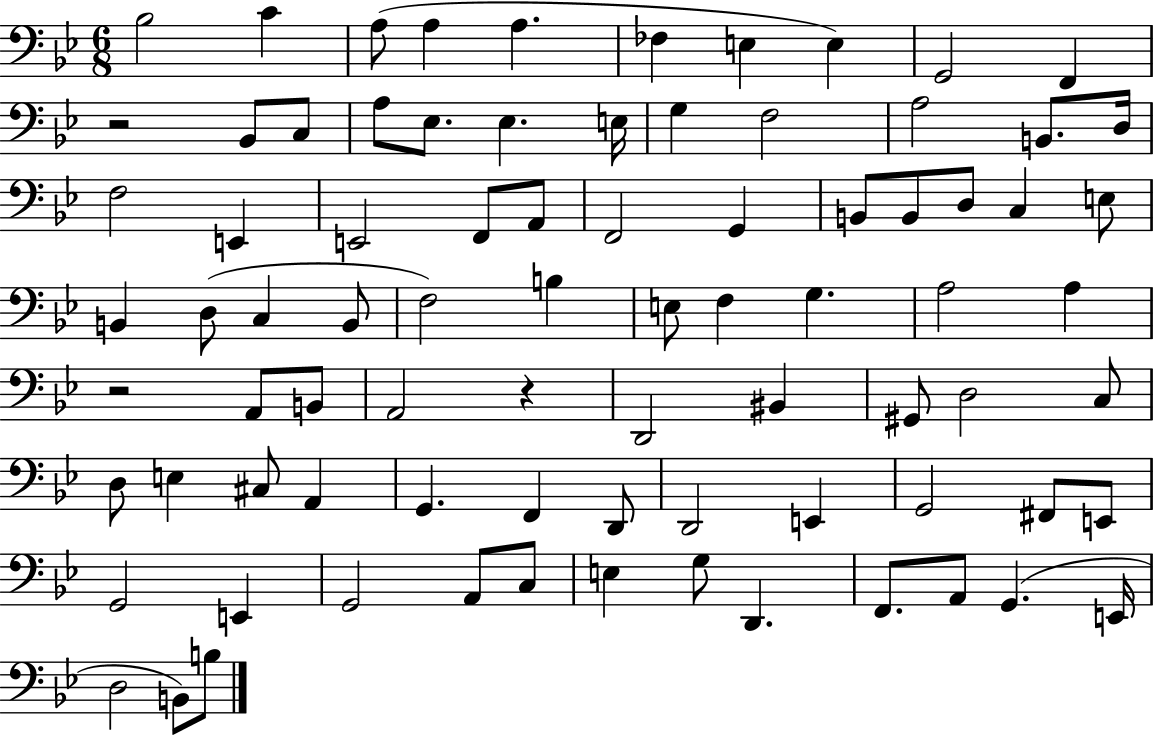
{
  \clef bass
  \numericTimeSignature
  \time 6/8
  \key bes \major
  bes2 c'4 | a8( a4 a4. | fes4 e4 e4) | g,2 f,4 | \break r2 bes,8 c8 | a8 ees8. ees4. e16 | g4 f2 | a2 b,8. d16 | \break f2 e,4 | e,2 f,8 a,8 | f,2 g,4 | b,8 b,8 d8 c4 e8 | \break b,4 d8( c4 b,8 | f2) b4 | e8 f4 g4. | a2 a4 | \break r2 a,8 b,8 | a,2 r4 | d,2 bis,4 | gis,8 d2 c8 | \break d8 e4 cis8 a,4 | g,4. f,4 d,8 | d,2 e,4 | g,2 fis,8 e,8 | \break g,2 e,4 | g,2 a,8 c8 | e4 g8 d,4. | f,8. a,8 g,4.( e,16 | \break d2 b,8) b8 | \bar "|."
}